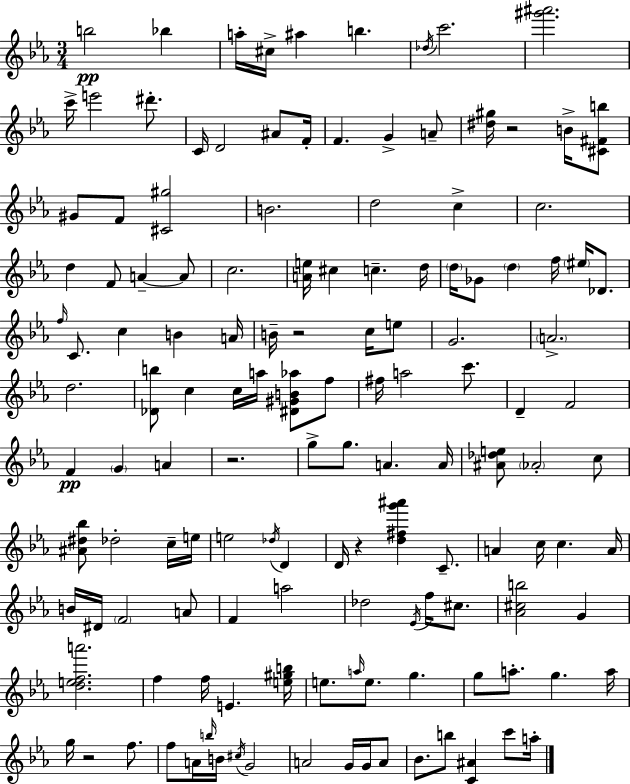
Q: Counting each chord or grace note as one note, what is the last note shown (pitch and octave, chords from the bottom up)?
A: A5